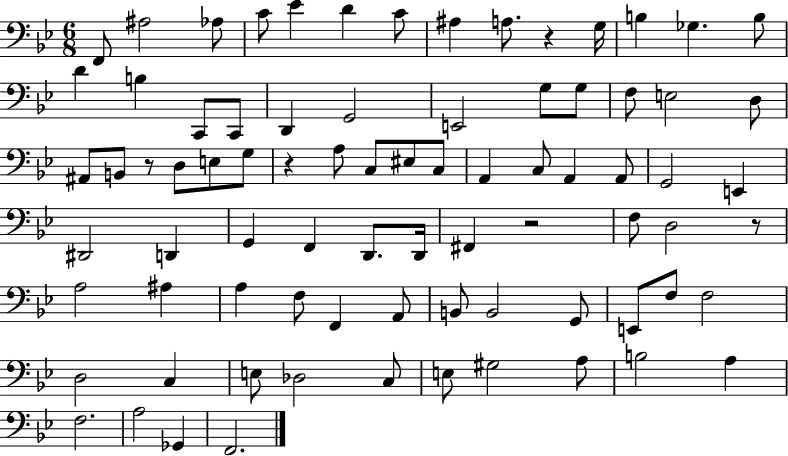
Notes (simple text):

F2/e A#3/h Ab3/e C4/e Eb4/q D4/q C4/e A#3/q A3/e. R/q G3/s B3/q Gb3/q. B3/e D4/q B3/q C2/e C2/e D2/q G2/h E2/h G3/e G3/e F3/e E3/h D3/e A#2/e B2/e R/e D3/e E3/e G3/e R/q A3/e C3/e E#3/e C3/e A2/q C3/e A2/q A2/e G2/h E2/q D#2/h D2/q G2/q F2/q D2/e. D2/s F#2/q R/h F3/e D3/h R/e A3/h A#3/q A3/q F3/e F2/q A2/e B2/e B2/h G2/e E2/e F3/e F3/h D3/h C3/q E3/e Db3/h C3/e E3/e G#3/h A3/e B3/h A3/q F3/h. A3/h Gb2/q F2/h.